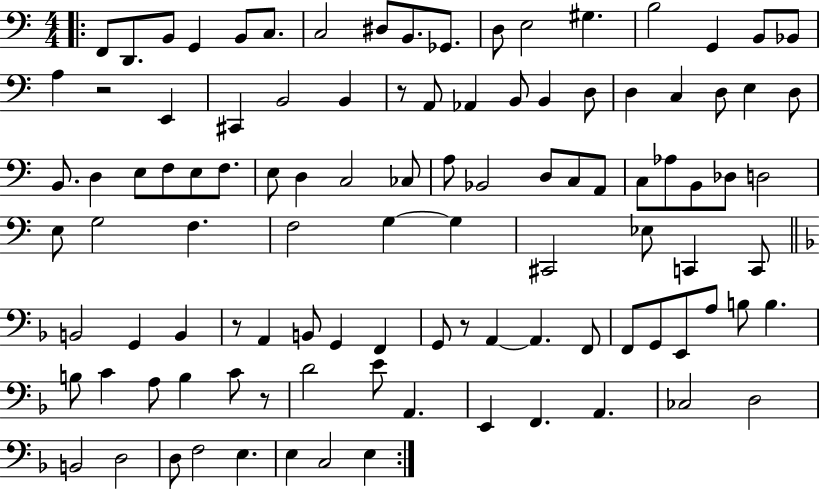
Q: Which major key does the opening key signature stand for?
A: C major